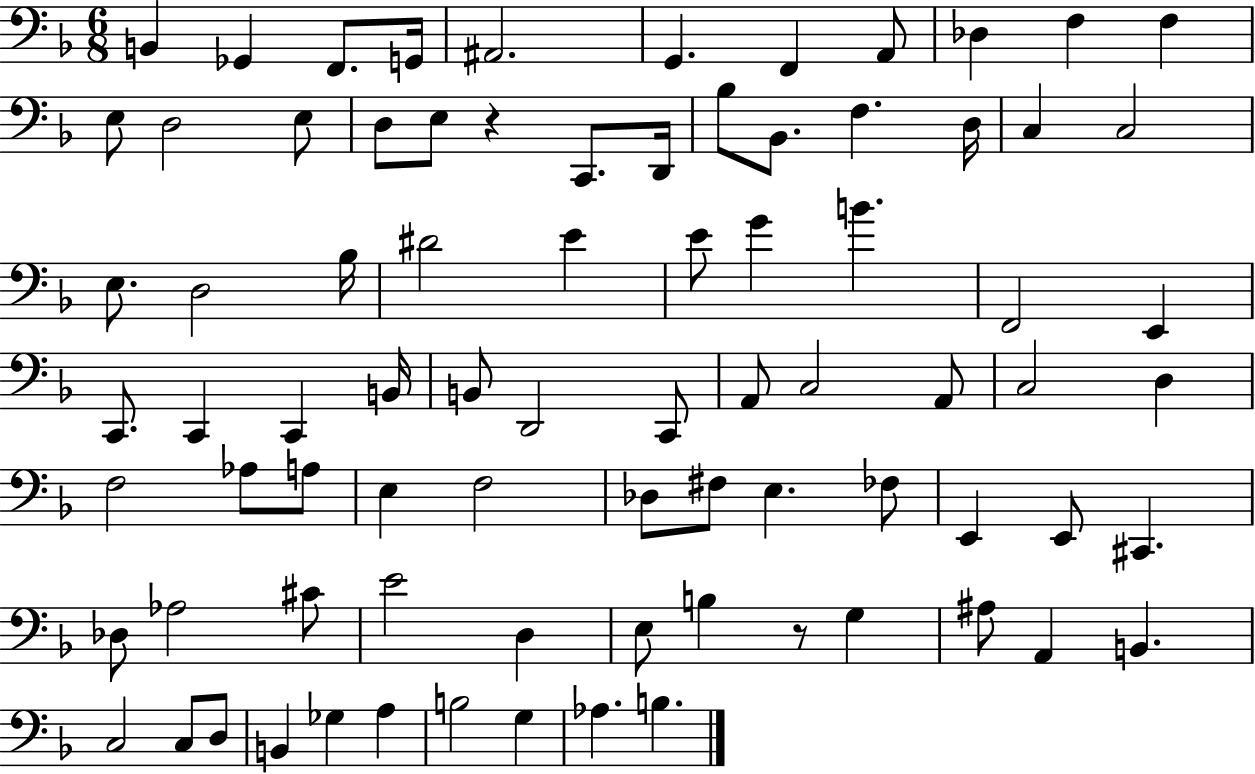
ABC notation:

X:1
T:
M:6/8
L:1/8
K:F clef=bass
=B,,2 _G,,2 F,,3/2 =G,,/2 | ^A,,6 | G,,3 F,,2 A,, | _D,2 F,2 F,2 |
E, D,4 E, | D, E, z2 C,,3/2 D,,/2 | B, B,,3/2 F,3 D,/2 | C,2 C,4 |
E,3/2 D,4 B,/2 | ^D4 E2 | E G2 =B3 | F,,4 E,,2 |
C,,3/2 C,,2 C,,2 =B,,/2 | =B,, D,,4 C,, | A,, C,4 A,, | C,4 D,2 |
F,4 _A, =A, | E,2 F,4 | _D, ^F, E,3 _F, | E,,2 E,, ^C,,3 |
_D, _A,4 ^C | E4 D,2 | E, =B,2 z G,2 | ^A, =A,,2 =B,,3 |
C,4 C, D, | =B,,2 _G,2 A,2 | =B,4 G,2 | _A,3 =B,3 |]